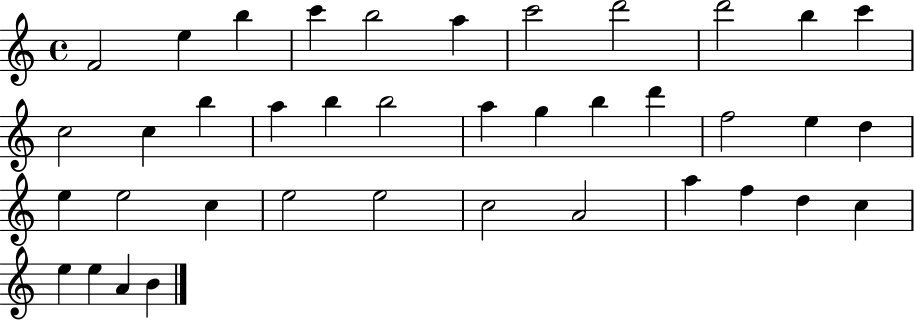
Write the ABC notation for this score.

X:1
T:
M:C
L:1/8
K:C
F4 e2 b2 | c'2 b4 a2 | c'4 d'4 | d'4 b2 c'2 |
c4 c2 b2 | a2 b2 b4 | a2 g2 b2 d'2 | f4 e2 d2 |
e2 e4 c2 | e4 e4 | c4 A4 | a2 f2 d2 c2 |
e2 e2 A2 B2 |]